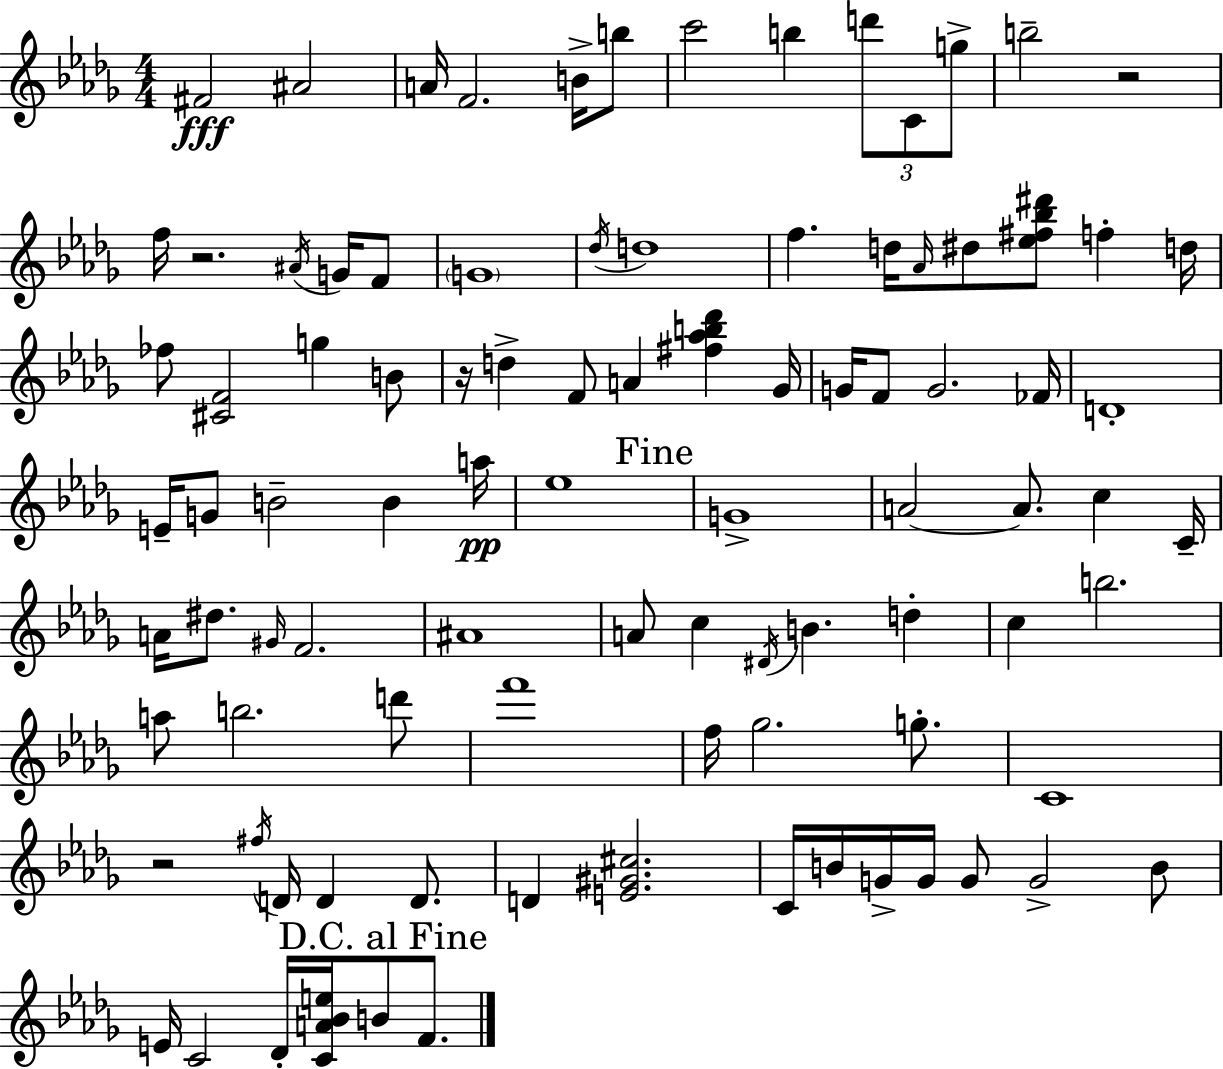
F#4/h A#4/h A4/s F4/h. B4/s B5/e C6/h B5/q 3(D6/e C4/e G5/e) B5/h R/h F5/s R/h. {A#4/s} G4/s F4/e G4/w {Db5/s} D5/w F5/q. D5/s {Ab4/s} D#5/e [Eb5,F#5,Bb5,D#6]/e F5/q D5/s Fb5/e [C#4,F4]/h G5/q B4/e R/s D5/q F4/e A4/q [F#5,Ab5,B5,Db6]/q Gb4/s G4/s F4/e G4/h. Fb4/s D4/w E4/s G4/e B4/h B4/q A5/s Eb5/w G4/w A4/h A4/e. C5/q C4/s A4/s D#5/e. {G#4/s} F4/h. A#4/w A4/e C5/q {D#4/s} B4/q. D5/q C5/q B5/h. A5/e B5/h. D6/e F6/w F5/s Gb5/h. G5/e. C4/w R/h {F#5/s} D4/s D4/q D4/e. D4/q [E4,G#4,C#5]/h. C4/s B4/s G4/s G4/s G4/e G4/h B4/e E4/s C4/h Db4/s [C4,A4,Bb4,E5]/s B4/e F4/e.